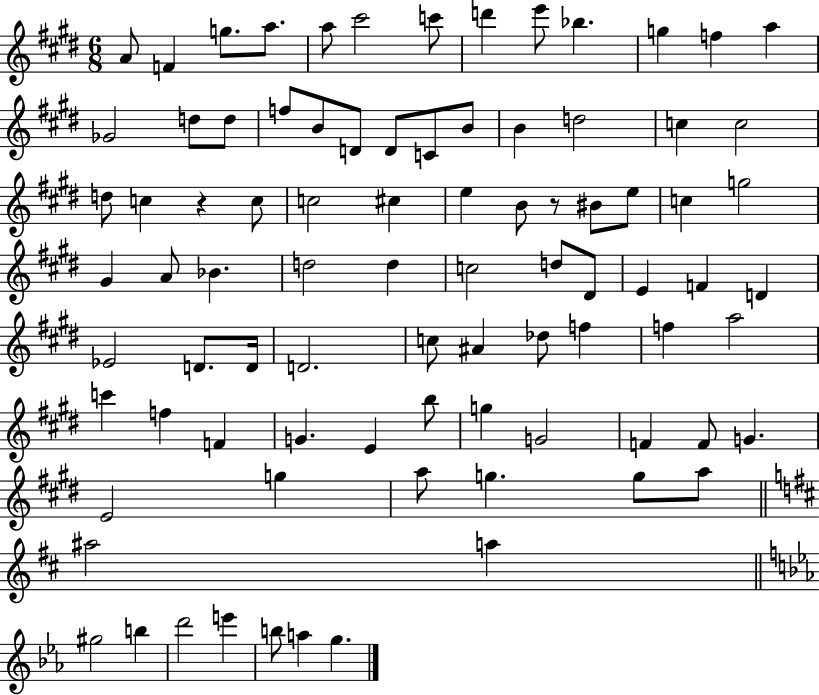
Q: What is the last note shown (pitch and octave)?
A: G5